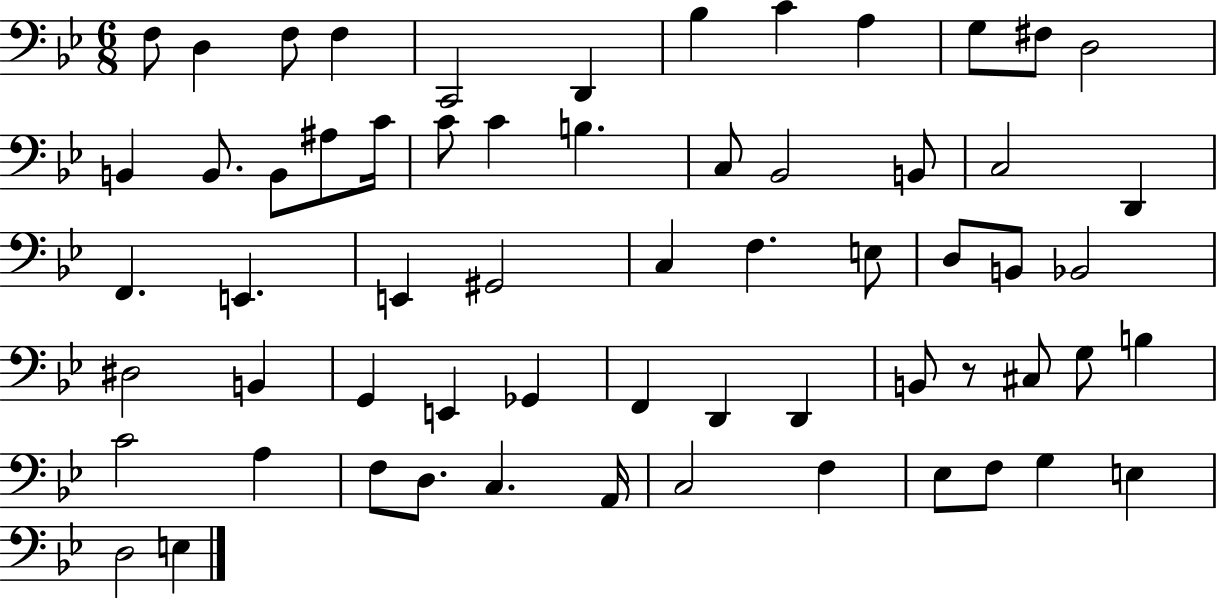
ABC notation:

X:1
T:
M:6/8
L:1/8
K:Bb clef=bass
F, D,2 F, F,2 | C,,4 D,,2 | B,2 C2 A,2 | G, ^F, D,4 |
=B,,2 =B,,3/2 =B,, ^A, C/2 | C C2 =B,3 | C, B,,4 =B,, | C,4 D,,2 |
F,,3 =E,,3 | =E,,2 ^G,,4 | C,2 F,3 =E, | D, =B,, _B,,4 |
^D,4 =B,,2 | G,,2 =E,,2 _G,,2 | F,,2 D,,2 D,,2 | =B,, z ^C, G, =B,2 |
C4 A,2 | F, D,3/2 C,3 A,,/2 | C,4 F,2 | E, F, G,2 =E,2 |
D,4 =E,2 |]